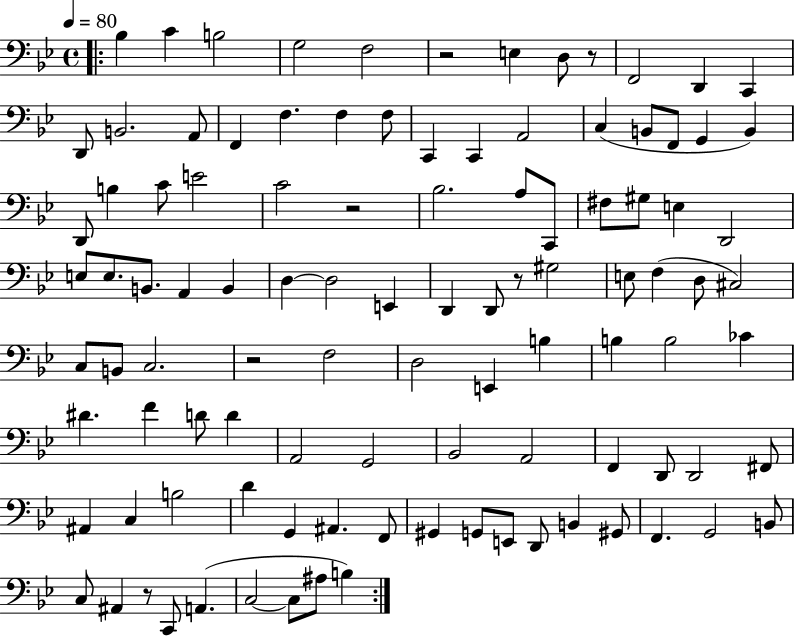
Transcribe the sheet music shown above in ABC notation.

X:1
T:
M:C
L:1/8
Q:1/4=80
K:Bb clef=bass
|: B,2 C2 =B,4 | G,4 F,4 | z4 =E,2 D, z | F,,4 D,,2 C,,2 |
D,, =B,,6 A,, | F,,2 F,3 F,2 F, | C,,2 C,,2 A,,4 | (C,2 =B,, F,, G,,2 =B,,2) |
D,, =B,2 C =E4 | C4 z4 | B,6 A, C,, | ^F, ^G, =E,2 D,,4 |
=E, =E,3/2 =B,,3/2 A,,2 =B,,2 | D,2- D,4 =E,,2 | D,,2 D,, z ^G,4 | =E, (F,2 D, ^C,4) |
C, =B,, C,6 | z4 F,4 | D,4 =E,,2 =B,2 | =B,2 =B,4 _C2 |
^D3 F2 =D =D2 | A,,4 G,,4 | B,,4 A,,4 | F,,2 D,, D,,4 ^F,, |
^A,,2 C,2 =B,4 | D2 G,,2 ^A,,3 F,, | ^G,,2 =G,, =E,, D,, =B,,2 ^G,, | F,,3 G,,4 =B,, |
C, ^A,,2 z C,, (=A,,3 | C,4- C, ^A, =B,2) :|